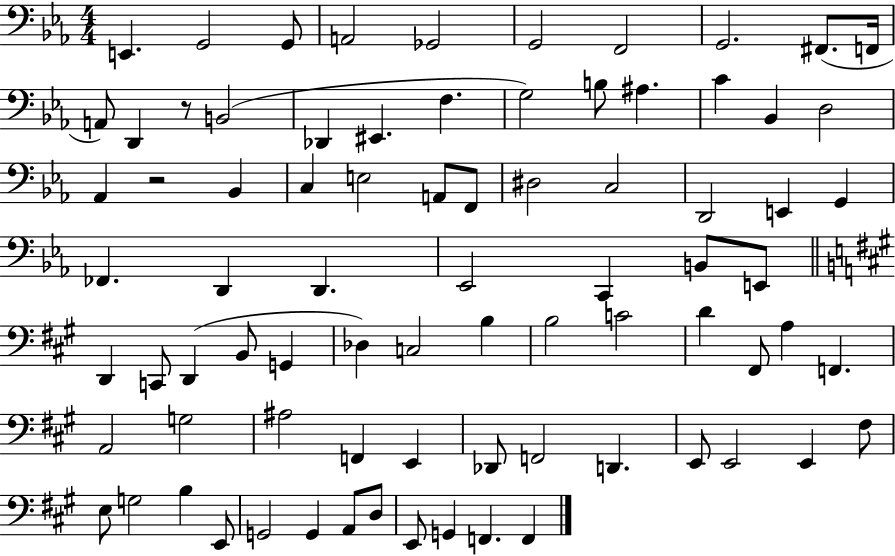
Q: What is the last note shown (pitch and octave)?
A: F2